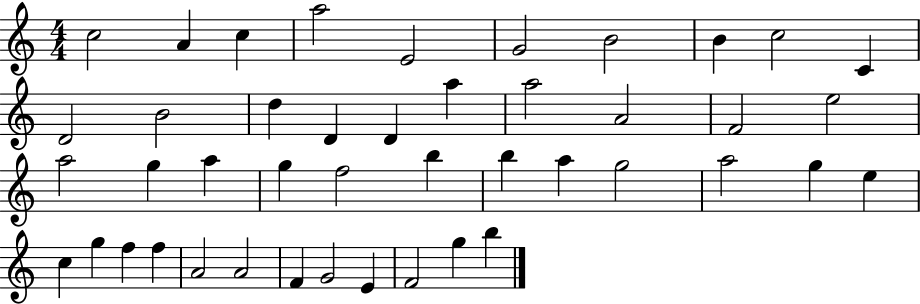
{
  \clef treble
  \numericTimeSignature
  \time 4/4
  \key c \major
  c''2 a'4 c''4 | a''2 e'2 | g'2 b'2 | b'4 c''2 c'4 | \break d'2 b'2 | d''4 d'4 d'4 a''4 | a''2 a'2 | f'2 e''2 | \break a''2 g''4 a''4 | g''4 f''2 b''4 | b''4 a''4 g''2 | a''2 g''4 e''4 | \break c''4 g''4 f''4 f''4 | a'2 a'2 | f'4 g'2 e'4 | f'2 g''4 b''4 | \break \bar "|."
}